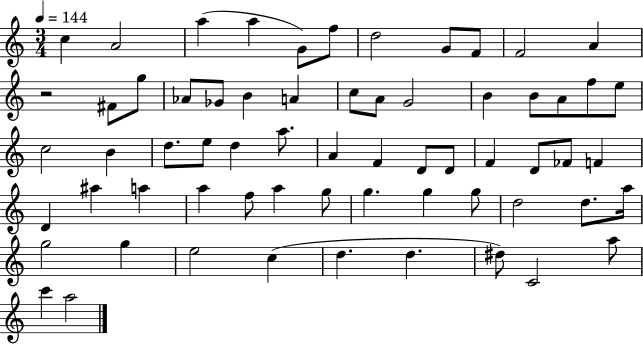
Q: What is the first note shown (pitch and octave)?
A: C5